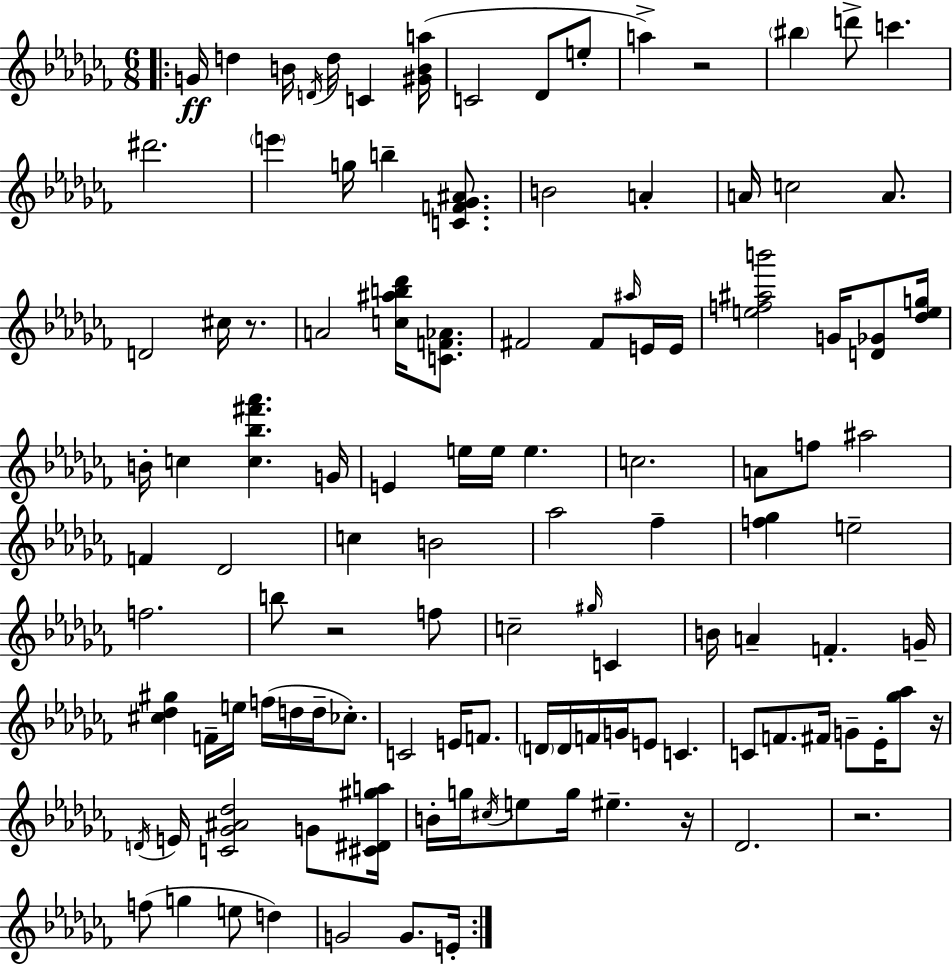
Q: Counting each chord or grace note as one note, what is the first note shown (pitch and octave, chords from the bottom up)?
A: G4